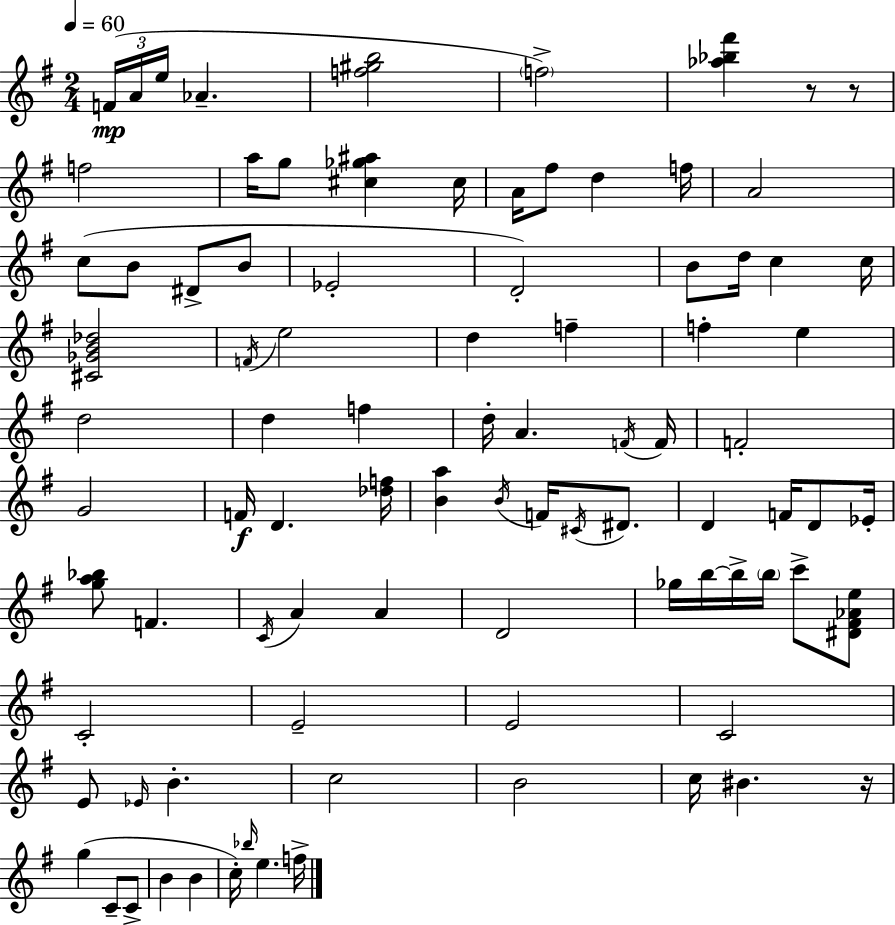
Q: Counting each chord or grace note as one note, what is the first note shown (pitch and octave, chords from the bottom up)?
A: F4